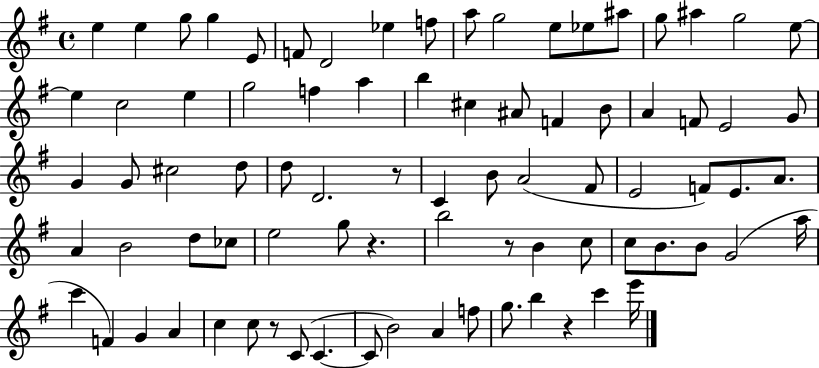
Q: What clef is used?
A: treble